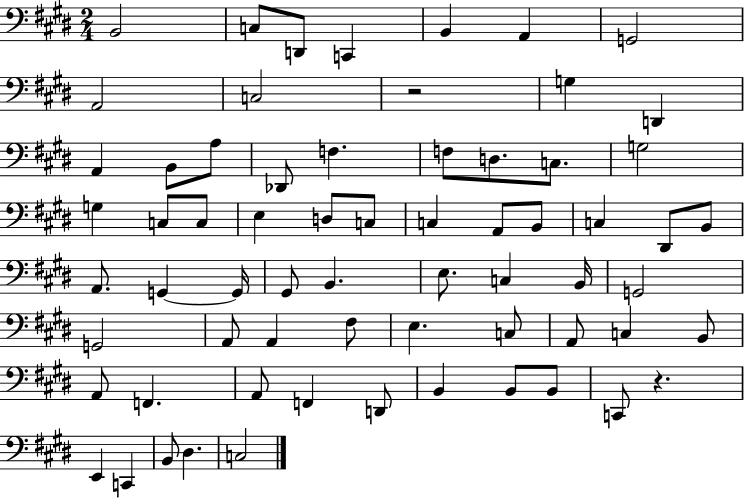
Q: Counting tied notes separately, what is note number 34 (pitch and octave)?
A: G2